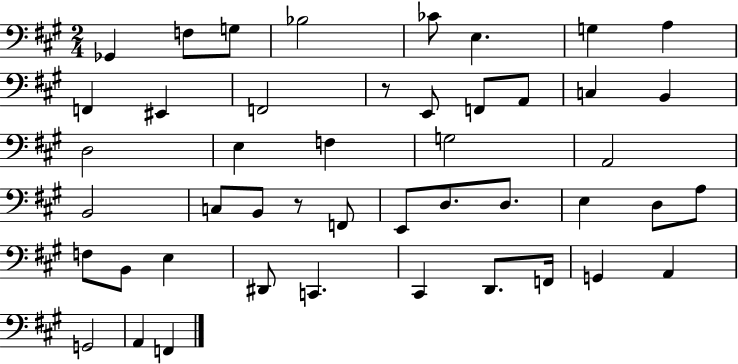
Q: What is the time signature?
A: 2/4